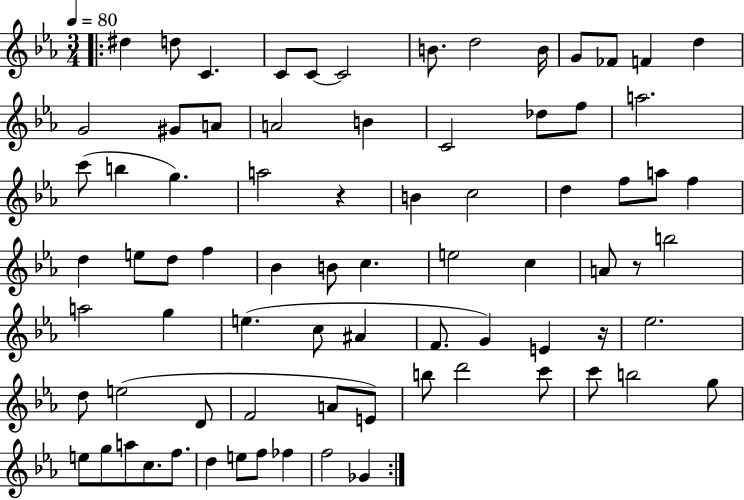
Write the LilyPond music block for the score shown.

{
  \clef treble
  \numericTimeSignature
  \time 3/4
  \key ees \major
  \tempo 4 = 80
  \repeat volta 2 { \bar ".|:" dis''4 d''8 c'4. | c'8 c'8~ c'2 | b'8. d''2 b'16 | g'8 fes'8 f'4 d''4 | \break g'2 gis'8 a'8 | a'2 b'4 | c'2 des''8 f''8 | a''2. | \break c'''8( b''4 g''4.) | a''2 r4 | b'4 c''2 | d''4 f''8 a''8 f''4 | \break d''4 e''8 d''8 f''4 | bes'4 b'8 c''4. | e''2 c''4 | a'8 r8 b''2 | \break a''2 g''4 | e''4.( c''8 ais'4 | f'8. g'4) e'4 r16 | ees''2. | \break d''8 e''2( d'8 | f'2 a'8 e'8) | b''8 d'''2 c'''8 | c'''8 b''2 g''8 | \break e''8 g''8 a''8 c''8. f''8. | d''4 e''8 f''8 fes''4 | f''2 ges'4 | }
}